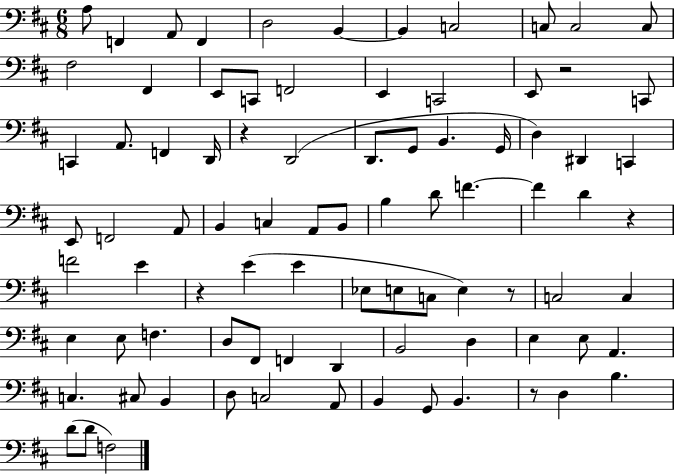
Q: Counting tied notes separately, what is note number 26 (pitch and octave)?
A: D2